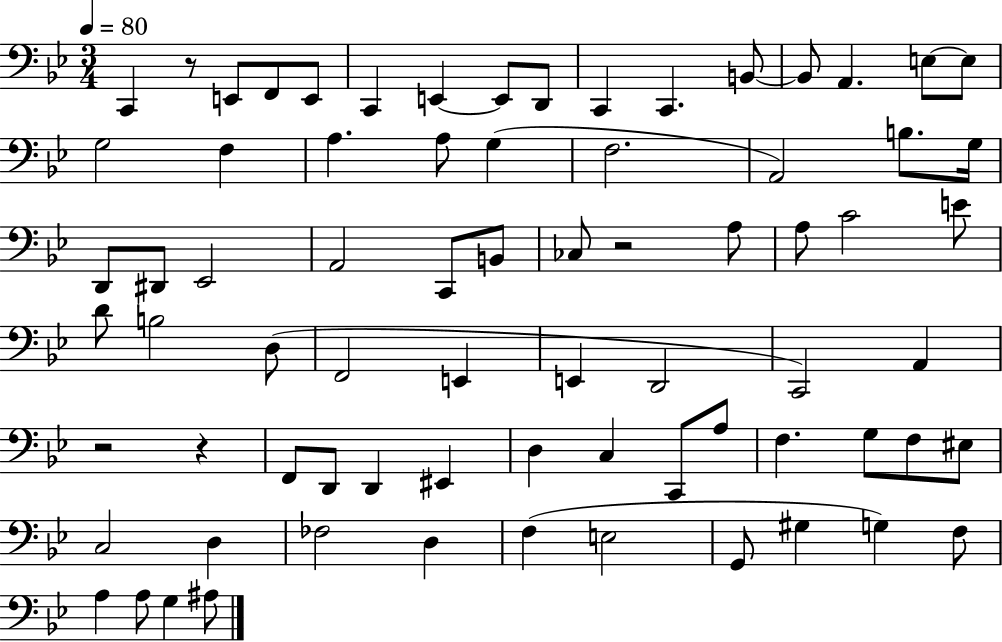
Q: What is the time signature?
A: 3/4